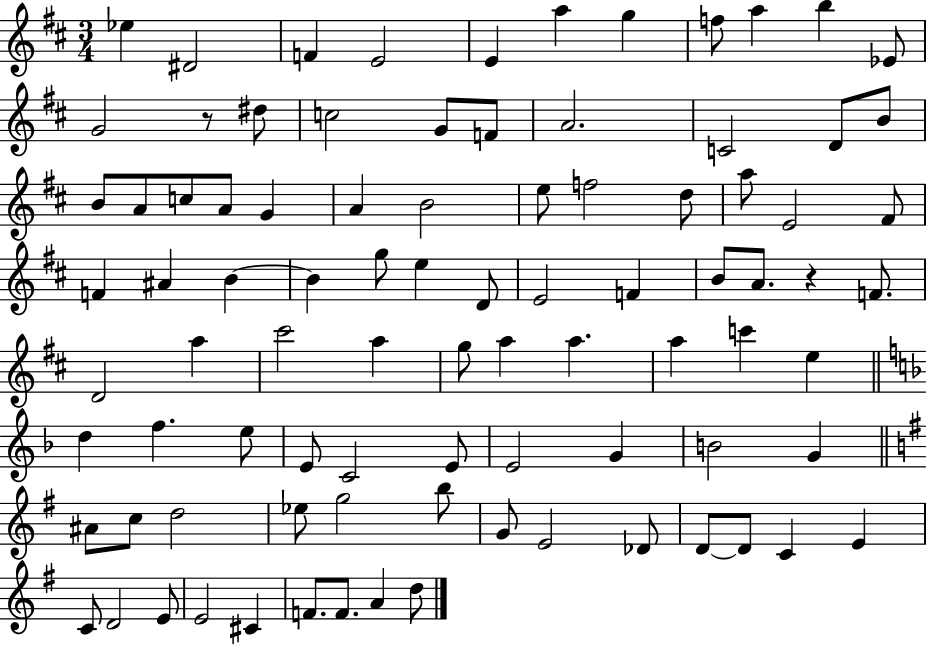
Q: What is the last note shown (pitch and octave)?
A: D5